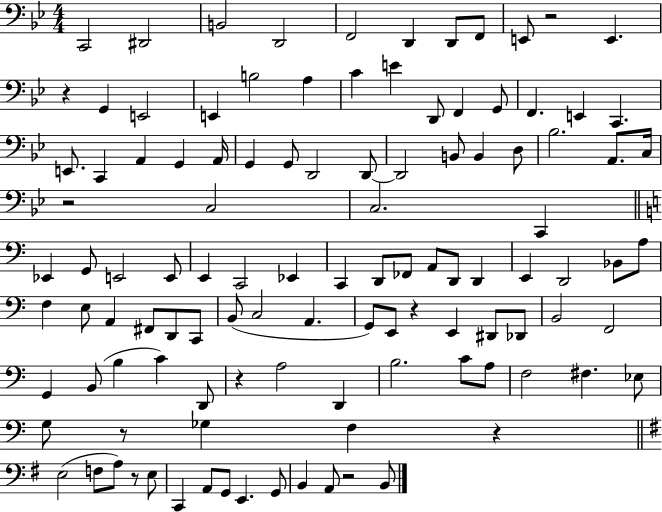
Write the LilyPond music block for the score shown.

{
  \clef bass
  \numericTimeSignature
  \time 4/4
  \key bes \major
  c,2 dis,2 | b,2 d,2 | f,2 d,4 d,8 f,8 | e,8 r2 e,4. | \break r4 g,4 e,2 | e,4 b2 a4 | c'4 e'4 d,8 f,4 g,8 | f,4. e,4 c,4. | \break e,8. c,4 a,4 g,4 a,16 | g,4 g,8 d,2 d,8~ | d,2 b,8 b,4 d8 | bes2. a,8. c16 | \break r2 c2 | c2. c,4 | \bar "||" \break \key c \major ees,4 g,8 e,2 e,8 | e,4 c,2 ees,4 | c,4 d,8 fes,8 a,8 d,8 d,4 | e,4 d,2 bes,8 a8 | \break f4 e8 a,4 fis,8 d,8 c,8 | b,8( c2 a,4. | g,8) e,8 r4 e,4 dis,8 des,8 | b,2 f,2 | \break g,4 b,8( b4 c'4) d,8 | r4 a2 d,4 | b2. c'8 a8 | f2 fis4. ees8 | \break g8 r8 ges4 f4 r4 | \bar "||" \break \key g \major e2( f8 a8) r8 e8 | c,4 a,8 g,8 e,4. g,8 | b,4 a,8 r2 b,8 | \bar "|."
}